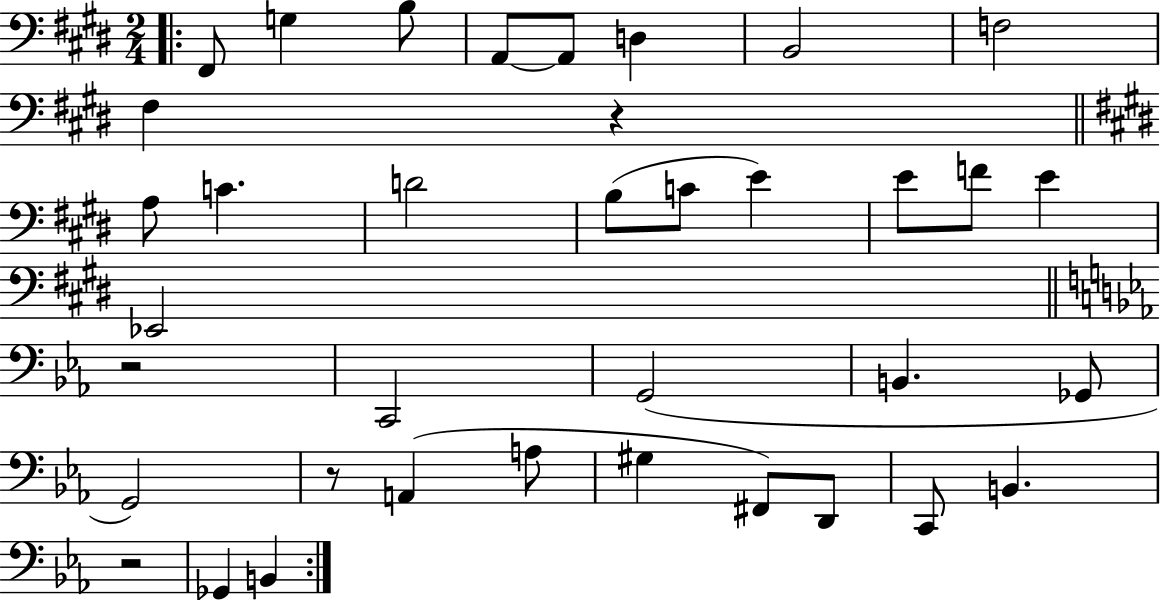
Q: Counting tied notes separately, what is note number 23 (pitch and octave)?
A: Gb2